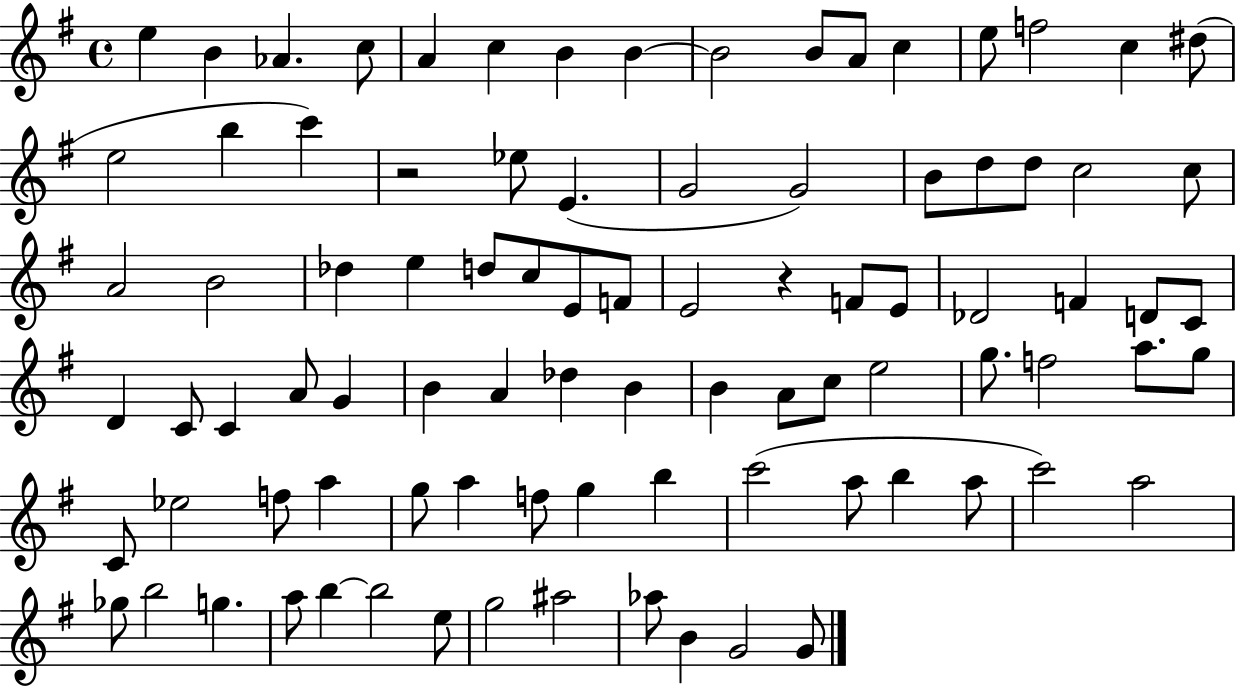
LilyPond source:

{
  \clef treble
  \time 4/4
  \defaultTimeSignature
  \key g \major
  e''4 b'4 aes'4. c''8 | a'4 c''4 b'4 b'4~ | b'2 b'8 a'8 c''4 | e''8 f''2 c''4 dis''8( | \break e''2 b''4 c'''4) | r2 ees''8 e'4.( | g'2 g'2) | b'8 d''8 d''8 c''2 c''8 | \break a'2 b'2 | des''4 e''4 d''8 c''8 e'8 f'8 | e'2 r4 f'8 e'8 | des'2 f'4 d'8 c'8 | \break d'4 c'8 c'4 a'8 g'4 | b'4 a'4 des''4 b'4 | b'4 a'8 c''8 e''2 | g''8. f''2 a''8. g''8 | \break c'8 ees''2 f''8 a''4 | g''8 a''4 f''8 g''4 b''4 | c'''2( a''8 b''4 a''8 | c'''2) a''2 | \break ges''8 b''2 g''4. | a''8 b''4~ b''2 e''8 | g''2 ais''2 | aes''8 b'4 g'2 g'8 | \break \bar "|."
}